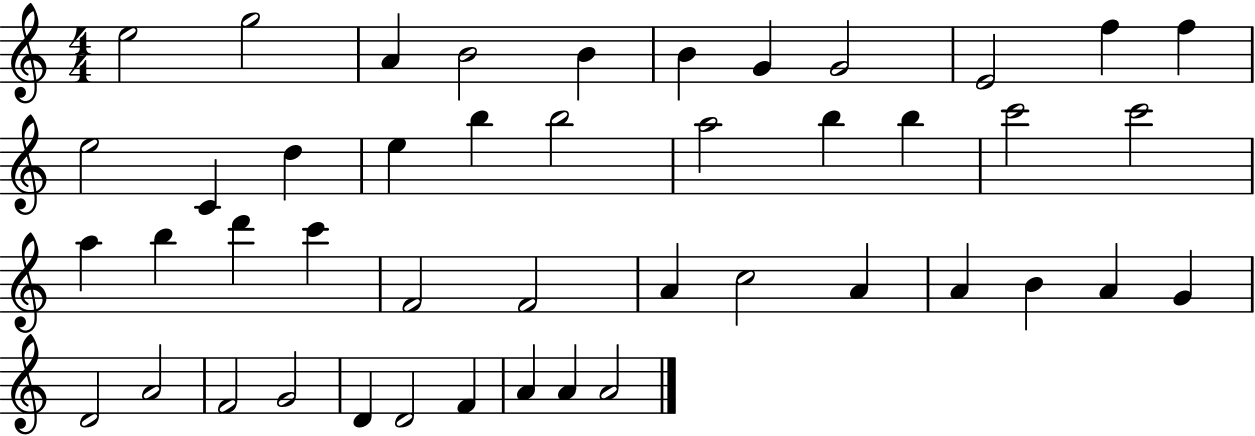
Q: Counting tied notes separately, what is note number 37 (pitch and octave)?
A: A4